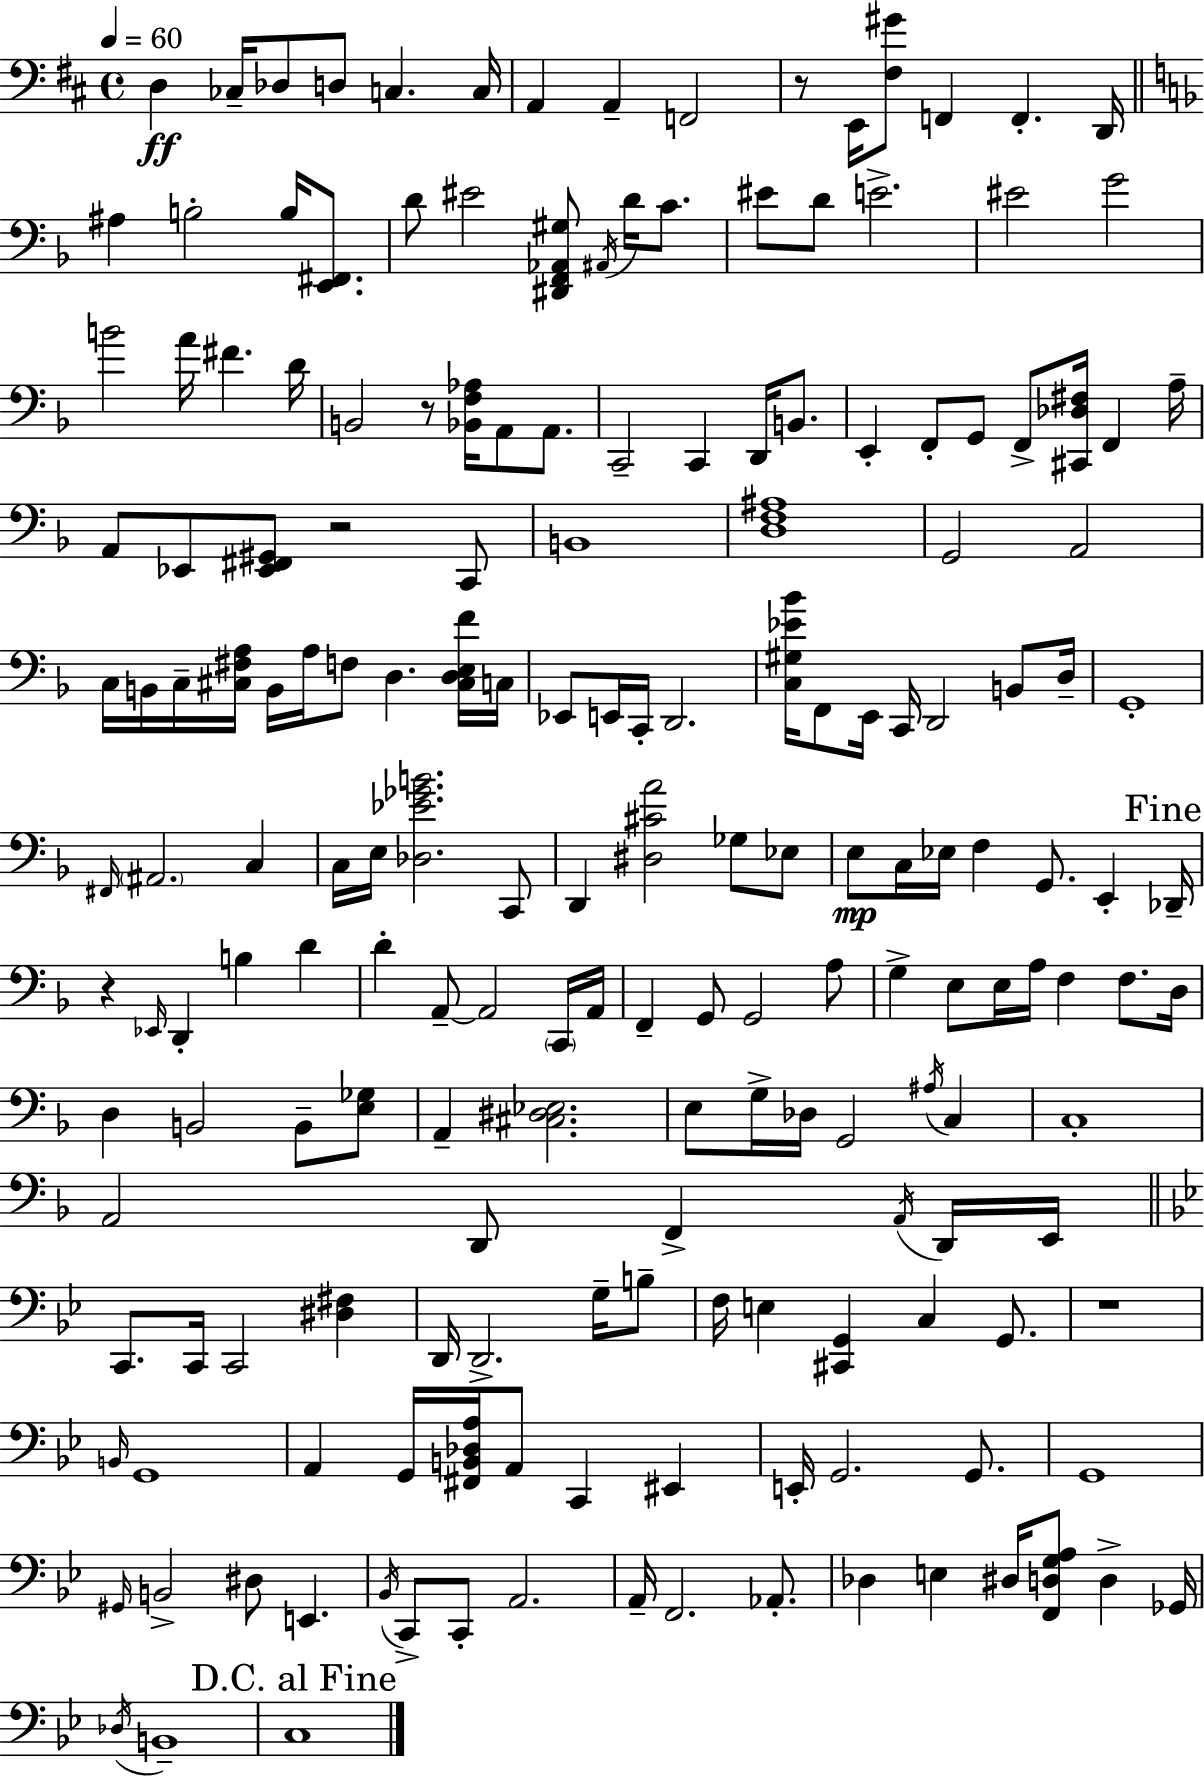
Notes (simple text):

D3/q Cb3/s Db3/e D3/e C3/q. C3/s A2/q A2/q F2/h R/e E2/s [F#3,G#4]/e F2/q F2/q. D2/s A#3/q B3/h B3/s [E2,F#2]/e. D4/e E#4/h [D#2,F2,Ab2,G#3]/e {A#2/s} D4/s C4/e. E#4/e D4/e E4/h. E#4/h G4/h B4/h A4/s F#4/q. D4/s B2/h R/e [Bb2,F3,Ab3]/s A2/e A2/e. C2/h C2/q D2/s B2/e. E2/q F2/e G2/e F2/e [C#2,Db3,F#3]/s F2/q A3/s A2/e Eb2/e [Eb2,F#2,G#2]/e R/h C2/e B2/w [D3,F3,A#3]/w G2/h A2/h C3/s B2/s C3/s [C#3,F#3,A3]/s B2/s A3/s F3/e D3/q. [C#3,D3,E3,F4]/s C3/s Eb2/e E2/s C2/s D2/h. [C3,G#3,Eb4,Bb4]/s F2/e E2/s C2/s D2/h B2/e D3/s G2/w {F#2/s} A#2/h. C3/q C3/s E3/s [Db3,Eb4,Gb4,B4]/h. C2/e D2/q [D#3,C#4,A4]/h Gb3/e Eb3/e E3/e C3/s Eb3/s F3/q G2/e. E2/q Db2/s R/q {Eb2/s} D2/q B3/q D4/q D4/q A2/e A2/h C2/s A2/s F2/q G2/e G2/h A3/e G3/q E3/e E3/s A3/s F3/q F3/e. D3/s D3/q B2/h B2/e [E3,Gb3]/e A2/q [C#3,D#3,Eb3]/h. E3/e G3/s Db3/s G2/h {A#3/s} C3/q C3/w A2/h D2/e F2/q {A2/s} D2/s E2/s C2/e. C2/s C2/h [D#3,F#3]/q D2/s D2/h. G3/s B3/e F3/s E3/q [C#2,G2]/q C3/q G2/e. R/w {B2/s} G2/w A2/q G2/s [F#2,B2,Db3,A3]/s A2/e C2/q E#2/q E2/s G2/h. G2/e. G2/w {G#2/s} B2/h D#3/e E2/q. {Bb2/s} C2/e C2/e A2/h. A2/s F2/h. Ab2/e. Db3/q E3/q D#3/s [F2,D3,G3,A3]/e D3/q Gb2/s {Db3/s} B2/w C3/w